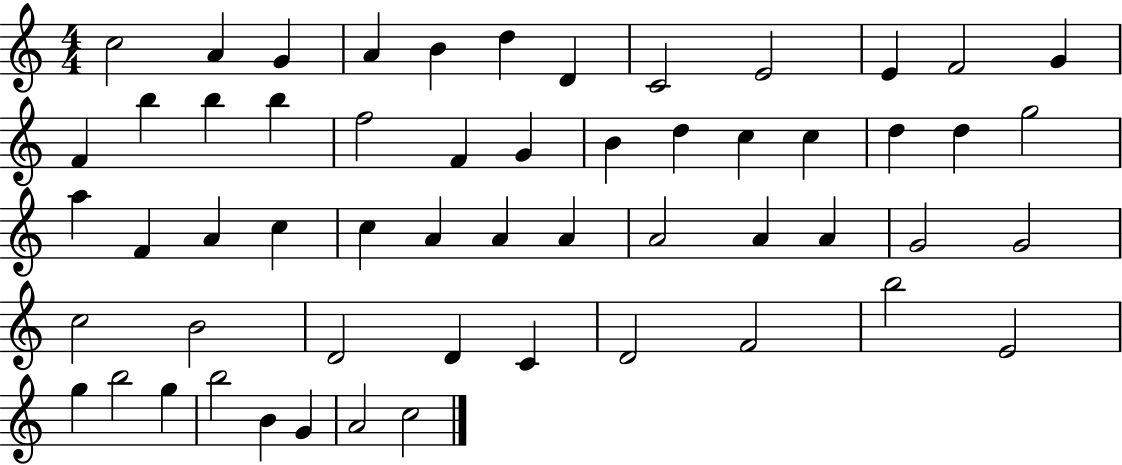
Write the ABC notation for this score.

X:1
T:
M:4/4
L:1/8
K:C
c4 A2 G2 | A2 B2 d2 D2 | C4 E4 | E2 F4 G2 |
F2 b2 b2 b2 | f4 F2 G2 | B2 d2 c2 c2 | d2 d2 g4 |
a2 F2 A2 c2 | c2 A2 A2 A2 | A4 A2 A2 | G4 G4 |
c4 B4 | D4 D2 C2 | D4 F4 | b4 E4 |
g2 b4 g2 | b4 B2 G2 | A4 c4 |]